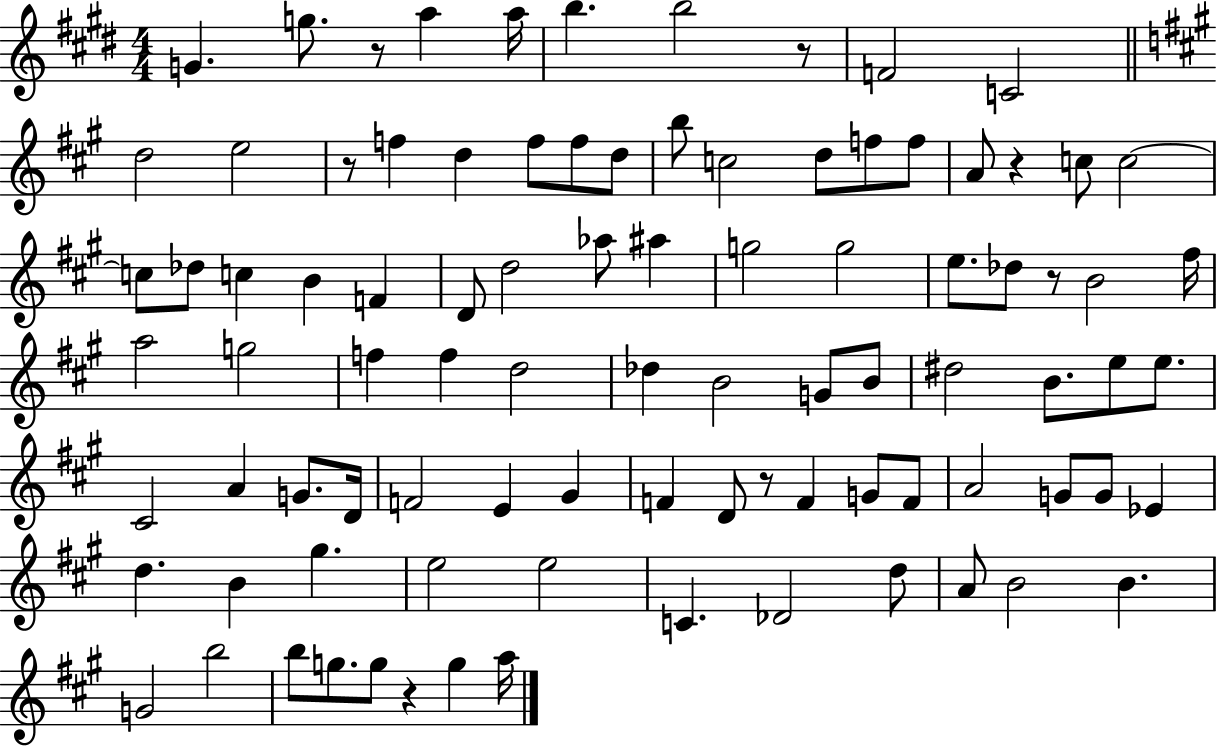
{
  \clef treble
  \numericTimeSignature
  \time 4/4
  \key e \major
  g'4. g''8. r8 a''4 a''16 | b''4. b''2 r8 | f'2 c'2 | \bar "||" \break \key a \major d''2 e''2 | r8 f''4 d''4 f''8 f''8 d''8 | b''8 c''2 d''8 f''8 f''8 | a'8 r4 c''8 c''2~ | \break c''8 des''8 c''4 b'4 f'4 | d'8 d''2 aes''8 ais''4 | g''2 g''2 | e''8. des''8 r8 b'2 fis''16 | \break a''2 g''2 | f''4 f''4 d''2 | des''4 b'2 g'8 b'8 | dis''2 b'8. e''8 e''8. | \break cis'2 a'4 g'8. d'16 | f'2 e'4 gis'4 | f'4 d'8 r8 f'4 g'8 f'8 | a'2 g'8 g'8 ees'4 | \break d''4. b'4 gis''4. | e''2 e''2 | c'4. des'2 d''8 | a'8 b'2 b'4. | \break g'2 b''2 | b''8 g''8. g''8 r4 g''4 a''16 | \bar "|."
}